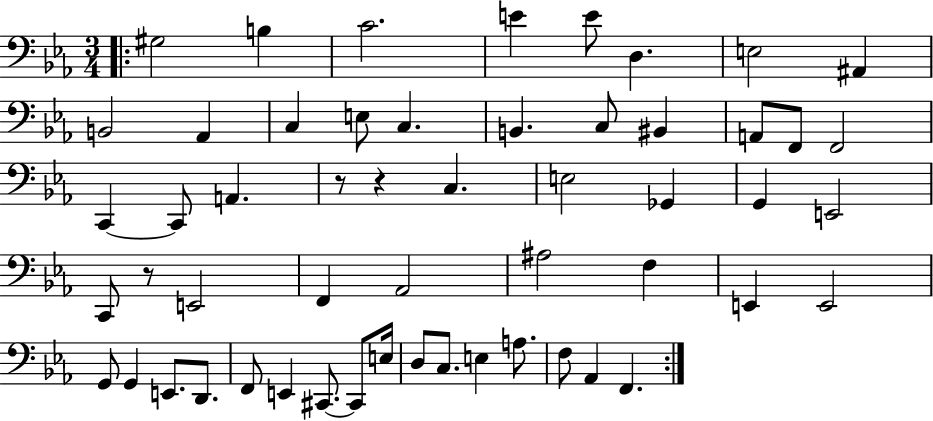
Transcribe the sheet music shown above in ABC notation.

X:1
T:
M:3/4
L:1/8
K:Eb clef=bass
|: ^G,4 =B,2 | C6 | =E2 =E D,3 | =E,4 ^A,,2 |
=B,,4 A,,2 | C,2 =E, C,3 | =B,,3 C, ^B,,2 | =A,, F,, F,,4 |
C,,2- C,, =A,,3 | z z2 C,3 | =E,4 _G,,2 | G,,2 =E,,4 |
C,, z =E,,4 | F,,2 A,,4 | ^A,4 F,2 | =E,,2 =E,,4 |
G,, G,,2 =E,,3/2 D,,3/2 | F,, =E,,2 ^C,,3/2- ^C,, =E,/2 | D, C,3/2 =E,2 =A,3/2 | F, A,,2 F,,3 :|